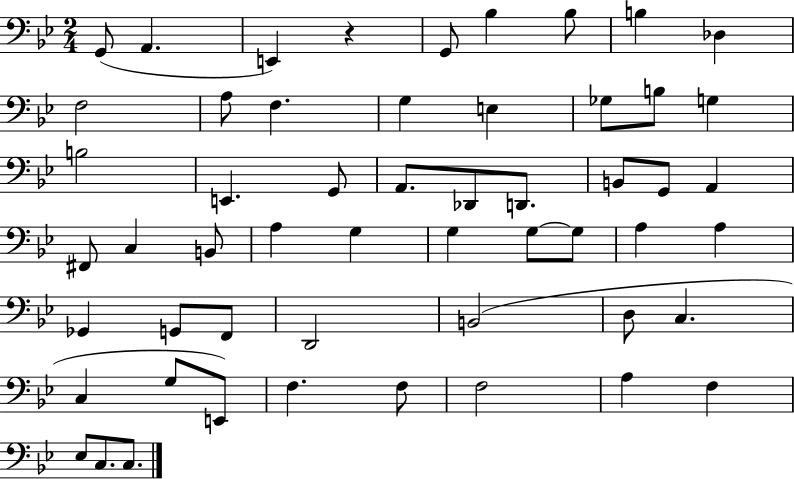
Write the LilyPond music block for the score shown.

{
  \clef bass
  \numericTimeSignature
  \time 2/4
  \key bes \major
  g,8( a,4. | e,4) r4 | g,8 bes4 bes8 | b4 des4 | \break f2 | a8 f4. | g4 e4 | ges8 b8 g4 | \break b2 | e,4. g,8 | a,8. des,8 d,8. | b,8 g,8 a,4 | \break fis,8 c4 b,8 | a4 g4 | g4 g8~ g8 | a4 a4 | \break ges,4 g,8 f,8 | d,2 | b,2( | d8 c4. | \break c4 g8 e,8) | f4. f8 | f2 | a4 f4 | \break ees8 c8. c8. | \bar "|."
}